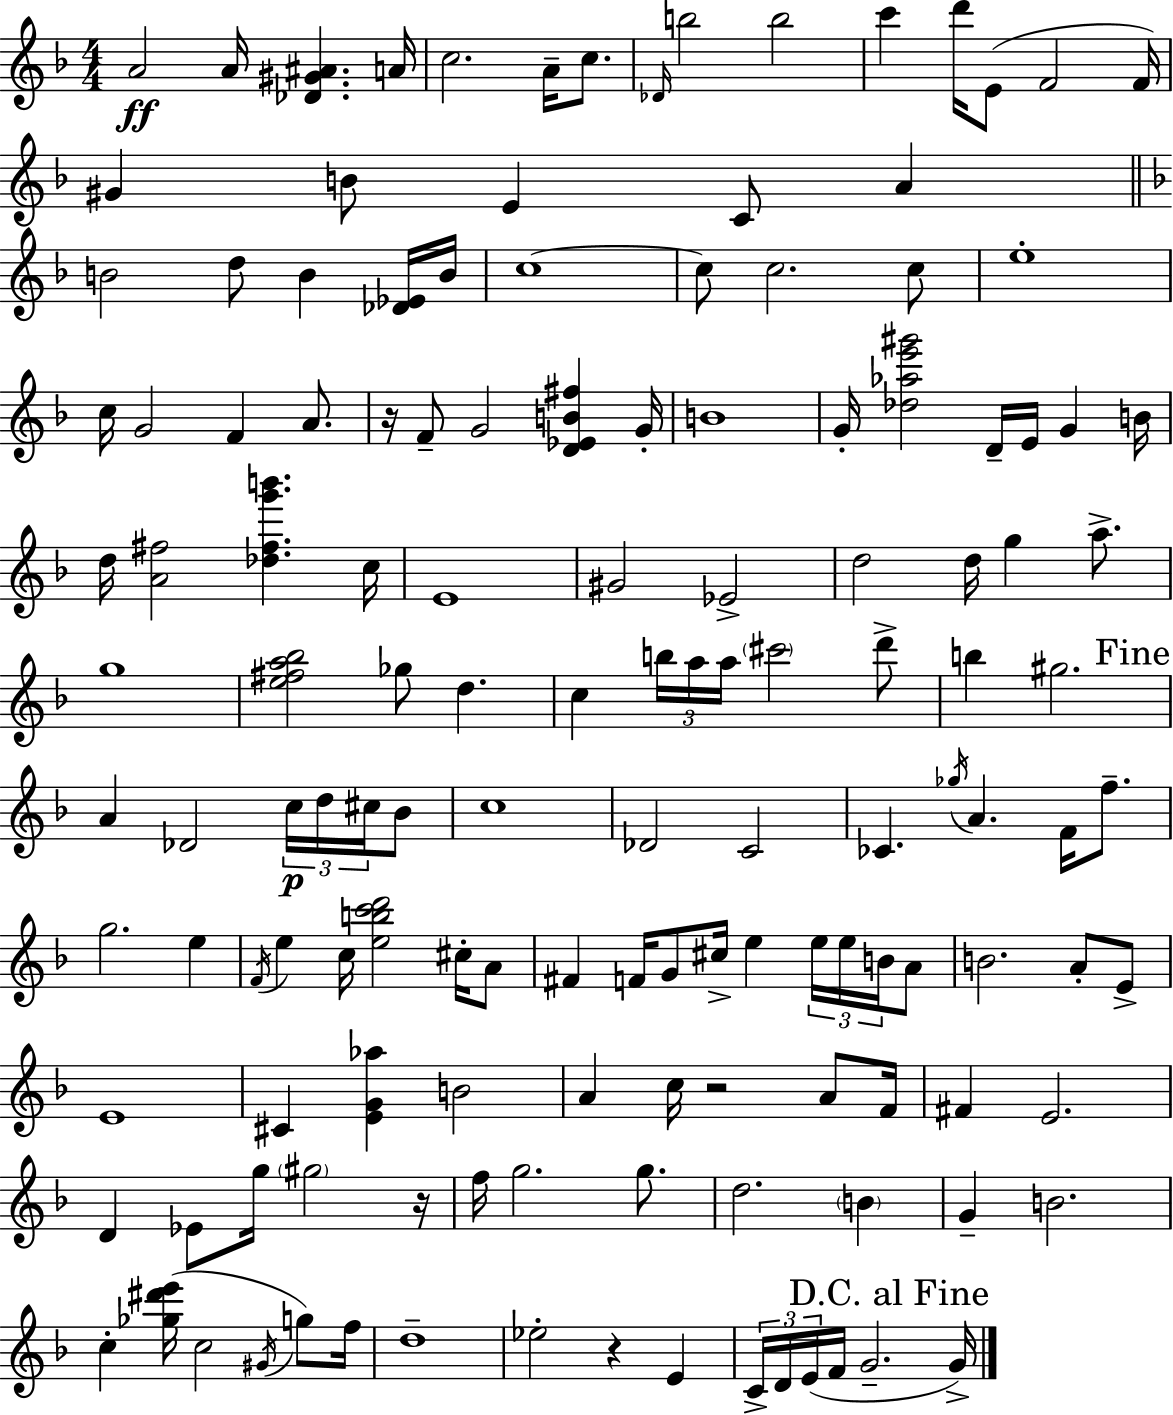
X:1
T:
M:4/4
L:1/8
K:F
!ff!A4 A/2 [_D^G^A]3 =A/2 | c6 !tenuto!A/2 c3/2 | {_D/2} =b4 =b4 | c'2 d'/2 (E F4 F/2) |
^G2 =B E2 C A2 ||
K:F
=B4 d =B2 [_D_E]/2 =B/2 | c8- | c c6 c | .e8 |
c/2 G4 F2 A3/2 | z/2 !tenuto!F G4 [D_E=B^f]2 .G/2 | =B8 | .G/2 [_d_ae'^g']4 !tenuto!=D/2 E/2 =G2 =B/2 |
d/2 [A^f]4 [_d^fg'=b']3 c/2 | E8 | ^G4 !accent!_E4 | d4 d/2 g2 !accent!a3/2 |
g8 | [e^fab]4 _g d3 | c2 (3=b/2 a/2 a/2 ^c'4 !accent!d' | =b2 ^g6 "^Fine"|
A2 _D4 (3!p!c/2 =d/2 ^c/2 B | c8 | _D4 C4 | _C3 {/_g/2} A3 F/2 !tenuto!f3/2 |
g6 e2 | {/F/2} e2 c/2 [e=bc'd']4 .^c/2 A | ^F2 =F/2 G !accent!^c/2 e2 (3e/2 e/2 =B/2 A | =B6 .A !accent!E |
E8 | ^C2 [EG_a]2 =B4 | A2 c/2 z4 A F/2 | ^F2 E6 |
D2 _E g/2 ^g4 z/2 | f/2 g6 g3/2 | d6 =B2 | !tenuto!G2 =B6 |
.c2 ([_g^d'e']/2 c4 {/^G/2} =g) f/2 | !tenuto!d8 | ._e4 z2 =E2 | (3!accent!C/2 D/2 (E/2 F/2 !tenuto!G6 !accent!G/2) "^D.C. al Fine"|]